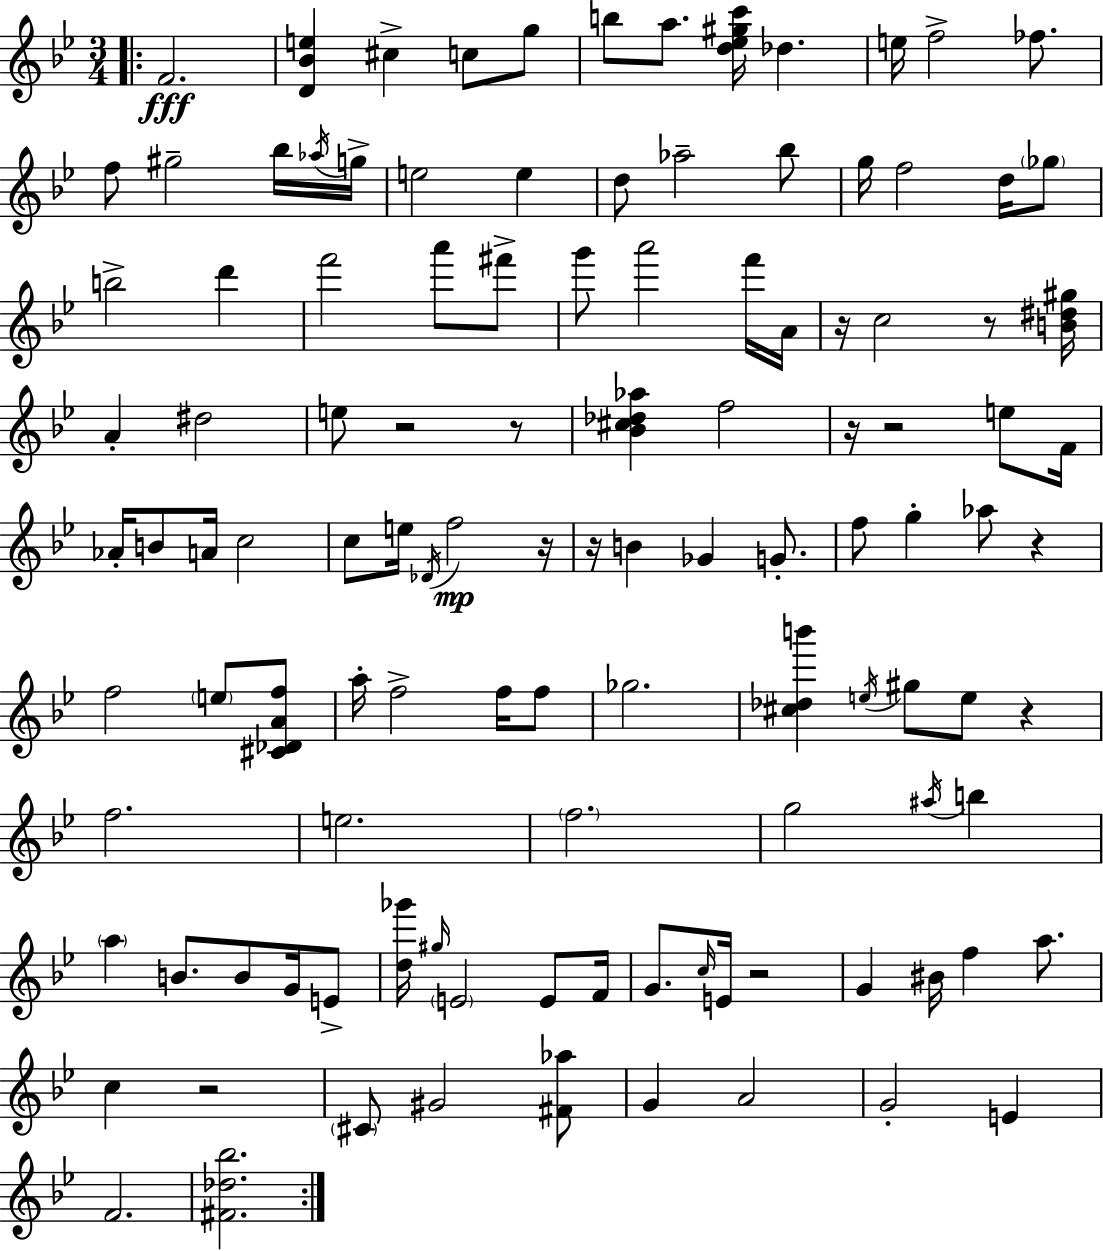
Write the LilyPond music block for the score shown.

{
  \clef treble
  \numericTimeSignature
  \time 3/4
  \key bes \major
  \repeat volta 2 { \bar ".|:" f'2.\fff | <d' bes' e''>4 cis''4-> c''8 g''8 | b''8 a''8. <d'' ees'' gis'' c'''>16 des''4. | e''16 f''2-> fes''8. | \break f''8 gis''2-- bes''16 \acciaccatura { aes''16 } g''16-> | e''2 e''4 | d''8 aes''2-- bes''8 | g''16 f''2 d''16 \parenthesize ges''8 | \break b''2-> d'''4 | f'''2 a'''8 fis'''8-> | g'''8 a'''2 f'''16 a'16 | r16 c''2 r8 <b' dis'' gis''>16 | \break a'4-. dis''2 | e''8 r2 r8 | <bes' cis'' des'' aes''>4 f''2 | r16 r2 e''8 f'16 | \break aes'16-. b'8 a'16 c''2 | c''8 e''16 \acciaccatura { des'16 } f''2\mp r16 | r16 b'4 ges'4 g'8.-. | f''8 g''4-. aes''8 r4 | \break f''2 \parenthesize e''8 <cis' des' a' f''>8 | a''16-. f''2-> f''16 f''8 | ges''2. | <cis'' des'' b'''>4 \acciaccatura { e''16 } gis''8 e''8 r4 | \break f''2. | e''2. | \parenthesize f''2. | g''2 \acciaccatura { ais''16 } b''4 | \break \parenthesize a''4 b'8. b'8 g'16 e'8-> | <d'' ges'''>16 \grace { gis''16 } \parenthesize e'2 e'8 f'16 | g'8. \grace { c''16 } e'16 r2 | g'4 bis'16 f''4 a''8. | \break c''4 r2 | \parenthesize cis'8 gis'2 <fis' aes''>8 | g'4 a'2 | g'2-. e'4 | \break f'2. | <fis' des'' bes''>2. | }
}